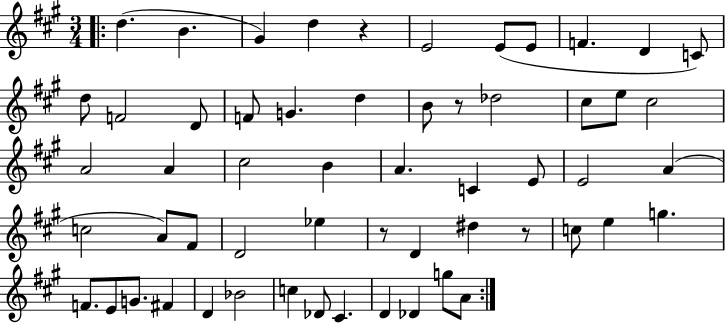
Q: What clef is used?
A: treble